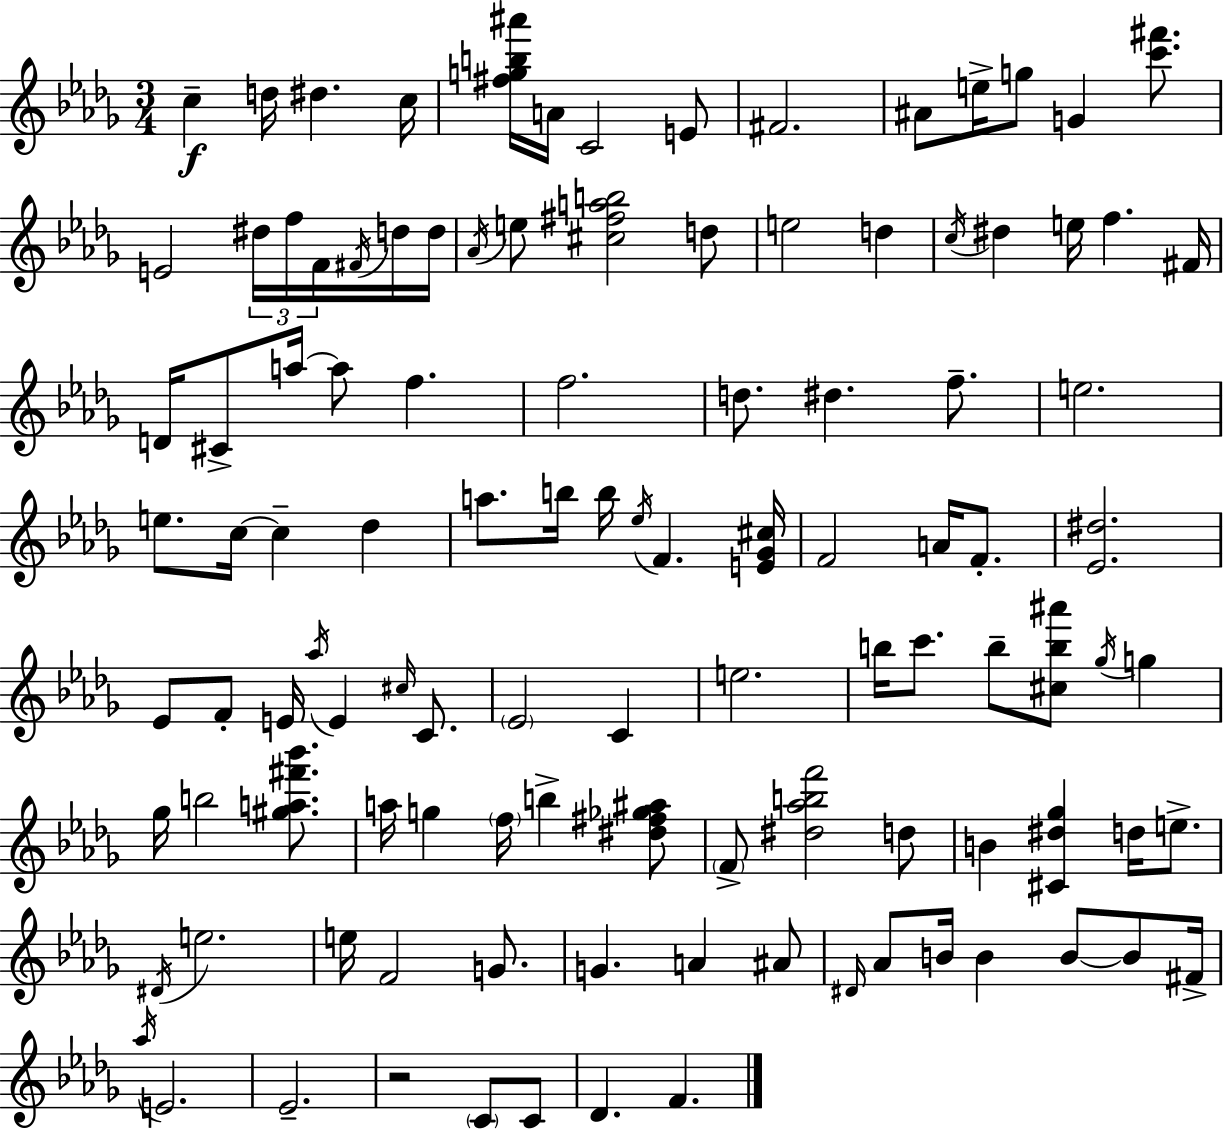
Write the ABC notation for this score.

X:1
T:
M:3/4
L:1/8
K:Bbm
!f!!tenuto!c2 =d/2 ^d3 c/2 | [^f=g=b^a']/2 =A/2 C4 =E | ^F6 | ^A !accent!=e/2 =g =G2 [c'^f']3/2 |
=E4 (3^d/2 f/2 F/2 {/^F/2} =d/2 =d/2 | {/A/2} =e [^c^f=a=b]4 =d | =e4 =d2 | {/c/2} ^d2 =e/2 f3 ^F/2 |
=D/2 !accent!^C =a/2- =a f3 | f6 | =d3/2 ^d3 !tenuto!f3/2 | =e6 |
=e3/2 c/2- !tenuto!c2 d2 | =a3/2 =b/2 =b/2 {/e/2} F3 [=EG^c]/2 | F4 =A/2 .F3/2 | [E^d]6 |
E .F =E/2 {/a/2} =E2 {^c/2} =C3/2 | E4 C2 | =e6 | =b/2 c'3/2 !tenuto!=b [^c=b^a'] {/g/2} =g2 |
g/2 =b4 [^g=a^f'_b']3/2 | =a/2 =g2 f/2 !accent!=b2 [^d^f_g^a] | !accent!F [^da=bf']4 =d | =B2 [^C^dg]2 =d/2 !accent!=e3/2 |
{/^D/2} =e6 | =e/2 F4 =G3/2 | =G3 =A2 ^A | {^D/2} A =B/2 =B2 =B- =B !accent!^F/2 |
{/a/2} =E6 | !tenuto!E6 | z4 C C | D3 F3 |]